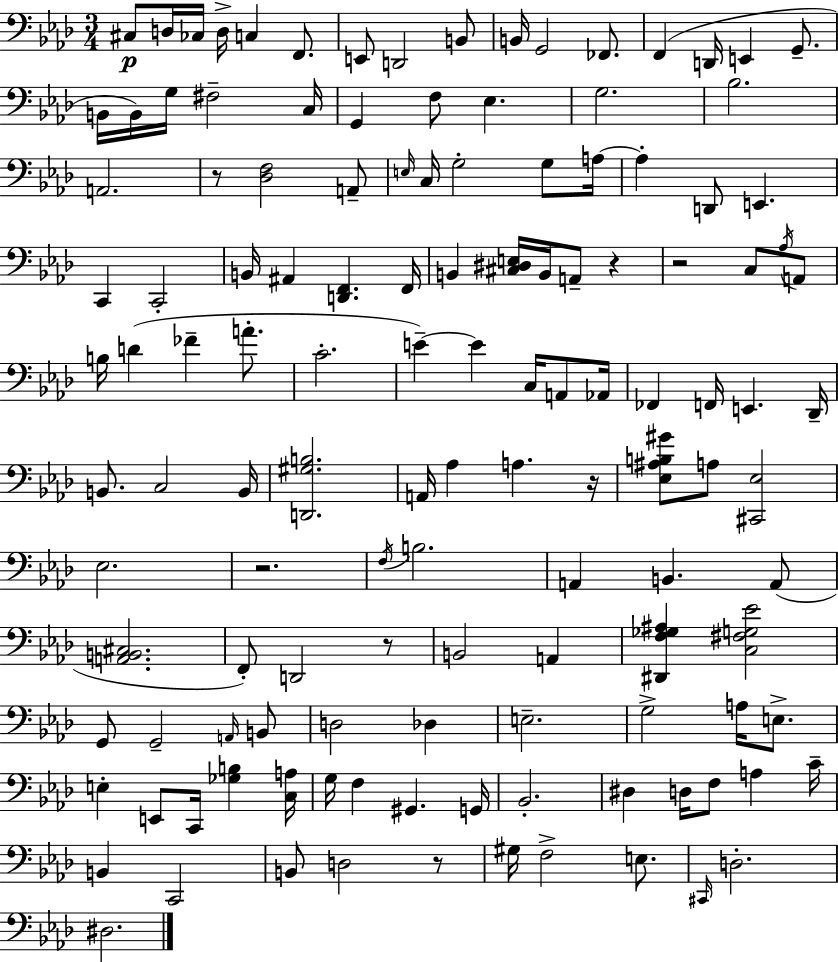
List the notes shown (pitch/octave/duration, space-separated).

C#3/e D3/s Cb3/s D3/s C3/q F2/e. E2/e D2/h B2/e B2/s G2/h Fb2/e. F2/q D2/s E2/q G2/e. B2/s B2/s G3/s F#3/h C3/s G2/q F3/e Eb3/q. G3/h. Bb3/h. A2/h. R/e [Db3,F3]/h A2/e {E3/s} C3/s G3/h G3/e A3/s A3/q D2/e E2/q. C2/q C2/h B2/s A#2/q [D2,F2]/q. F2/s B2/q [C#3,D#3,E3]/s B2/s A2/e R/q R/h C3/e {Ab3/s} A2/e B3/s D4/q Fb4/q A4/e. C4/h. E4/q E4/q C3/s A2/e Ab2/s Fb2/q F2/s E2/q. Db2/s B2/e. C3/h B2/s [D2,G#3,B3]/h. A2/s Ab3/q A3/q. R/s [Eb3,A#3,B3,G#4]/e A3/e [C#2,Eb3]/h Eb3/h. R/h. {F3/s} B3/h. A2/q B2/q. A2/e [A2,B2,C#3]/h. F2/e D2/h R/e B2/h A2/q [D#2,F3,Gb3,A#3]/q [C3,F#3,G3,Eb4]/h G2/e G2/h {A2/s} B2/e D3/h Db3/q E3/h. G3/h A3/s E3/e. E3/q E2/e C2/s [Gb3,B3]/q [C3,A3]/s G3/s F3/q G#2/q. G2/s Bb2/h. D#3/q D3/s F3/e A3/q C4/s B2/q C2/h B2/e D3/h R/e G#3/s F3/h E3/e. {C#2/s} D3/h. D#3/h.